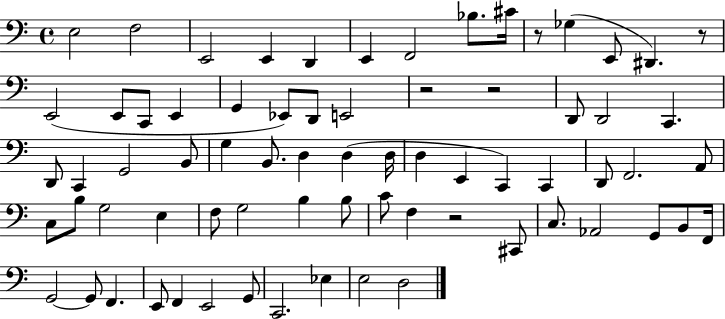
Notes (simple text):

E3/h F3/h E2/h E2/q D2/q E2/q F2/h Bb3/e. C#4/s R/e Gb3/q E2/e D#2/q. R/e E2/h E2/e C2/e E2/q G2/q Eb2/e D2/e E2/h R/h R/h D2/e D2/h C2/q. D2/e C2/q G2/h B2/e G3/q B2/e. D3/q D3/q D3/s D3/q E2/q C2/q C2/q D2/e F2/h. A2/e C3/e B3/e G3/h E3/q F3/e G3/h B3/q B3/e C4/e F3/q R/h C#2/e C3/e. Ab2/h G2/e B2/e F2/s G2/h G2/e F2/q. E2/e F2/q E2/h G2/e C2/h. Eb3/q E3/h D3/h